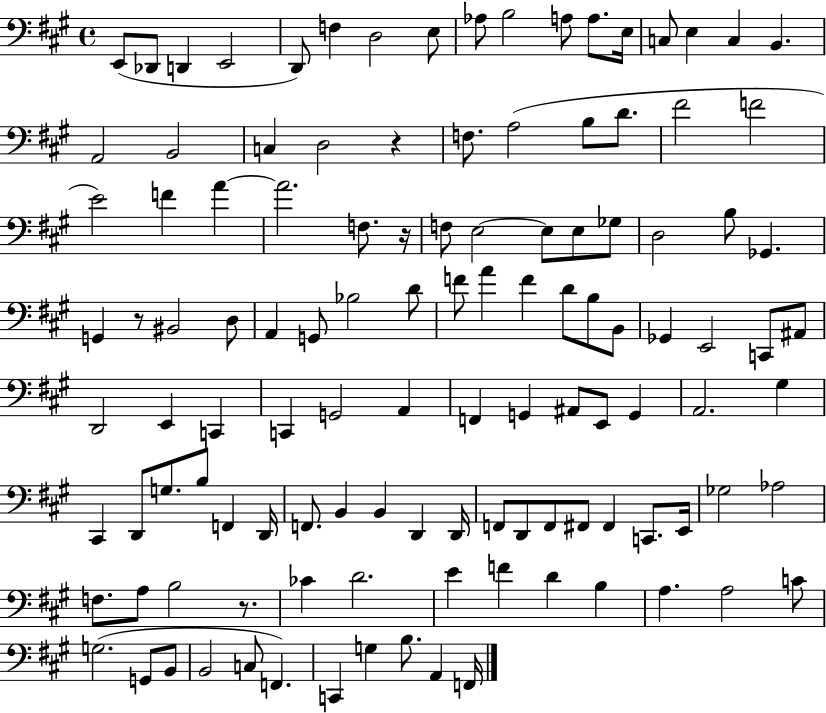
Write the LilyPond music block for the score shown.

{
  \clef bass
  \time 4/4
  \defaultTimeSignature
  \key a \major
  e,8( des,8 d,4 e,2 | d,8) f4 d2 e8 | aes8 b2 a8 a8. e16 | c8 e4 c4 b,4. | \break a,2 b,2 | c4 d2 r4 | f8. a2( b8 d'8. | fis'2 f'2 | \break e'2) f'4 a'4~ | a'2. f8. r16 | f8 e2~ e8 e8 ges8 | d2 b8 ges,4. | \break g,4 r8 bis,2 d8 | a,4 g,8 bes2 d'8 | f'8 a'4 f'4 d'8 b8 b,8 | ges,4 e,2 c,8 ais,8 | \break d,2 e,4 c,4 | c,4 g,2 a,4 | f,4 g,4 ais,8 e,8 g,4 | a,2. gis4 | \break cis,4 d,8 g8. b8 f,4 d,16 | f,8. b,4 b,4 d,4 d,16 | f,8 d,8 f,8 fis,8 fis,4 c,8. e,16 | ges2 aes2 | \break f8. a8 b2 r8. | ces'4 d'2. | e'4 f'4 d'4 b4 | a4. a2 c'8 | \break g2.( g,8 b,8 | b,2 c8 f,4.) | c,4 g4 b8. a,4 f,16 | \bar "|."
}